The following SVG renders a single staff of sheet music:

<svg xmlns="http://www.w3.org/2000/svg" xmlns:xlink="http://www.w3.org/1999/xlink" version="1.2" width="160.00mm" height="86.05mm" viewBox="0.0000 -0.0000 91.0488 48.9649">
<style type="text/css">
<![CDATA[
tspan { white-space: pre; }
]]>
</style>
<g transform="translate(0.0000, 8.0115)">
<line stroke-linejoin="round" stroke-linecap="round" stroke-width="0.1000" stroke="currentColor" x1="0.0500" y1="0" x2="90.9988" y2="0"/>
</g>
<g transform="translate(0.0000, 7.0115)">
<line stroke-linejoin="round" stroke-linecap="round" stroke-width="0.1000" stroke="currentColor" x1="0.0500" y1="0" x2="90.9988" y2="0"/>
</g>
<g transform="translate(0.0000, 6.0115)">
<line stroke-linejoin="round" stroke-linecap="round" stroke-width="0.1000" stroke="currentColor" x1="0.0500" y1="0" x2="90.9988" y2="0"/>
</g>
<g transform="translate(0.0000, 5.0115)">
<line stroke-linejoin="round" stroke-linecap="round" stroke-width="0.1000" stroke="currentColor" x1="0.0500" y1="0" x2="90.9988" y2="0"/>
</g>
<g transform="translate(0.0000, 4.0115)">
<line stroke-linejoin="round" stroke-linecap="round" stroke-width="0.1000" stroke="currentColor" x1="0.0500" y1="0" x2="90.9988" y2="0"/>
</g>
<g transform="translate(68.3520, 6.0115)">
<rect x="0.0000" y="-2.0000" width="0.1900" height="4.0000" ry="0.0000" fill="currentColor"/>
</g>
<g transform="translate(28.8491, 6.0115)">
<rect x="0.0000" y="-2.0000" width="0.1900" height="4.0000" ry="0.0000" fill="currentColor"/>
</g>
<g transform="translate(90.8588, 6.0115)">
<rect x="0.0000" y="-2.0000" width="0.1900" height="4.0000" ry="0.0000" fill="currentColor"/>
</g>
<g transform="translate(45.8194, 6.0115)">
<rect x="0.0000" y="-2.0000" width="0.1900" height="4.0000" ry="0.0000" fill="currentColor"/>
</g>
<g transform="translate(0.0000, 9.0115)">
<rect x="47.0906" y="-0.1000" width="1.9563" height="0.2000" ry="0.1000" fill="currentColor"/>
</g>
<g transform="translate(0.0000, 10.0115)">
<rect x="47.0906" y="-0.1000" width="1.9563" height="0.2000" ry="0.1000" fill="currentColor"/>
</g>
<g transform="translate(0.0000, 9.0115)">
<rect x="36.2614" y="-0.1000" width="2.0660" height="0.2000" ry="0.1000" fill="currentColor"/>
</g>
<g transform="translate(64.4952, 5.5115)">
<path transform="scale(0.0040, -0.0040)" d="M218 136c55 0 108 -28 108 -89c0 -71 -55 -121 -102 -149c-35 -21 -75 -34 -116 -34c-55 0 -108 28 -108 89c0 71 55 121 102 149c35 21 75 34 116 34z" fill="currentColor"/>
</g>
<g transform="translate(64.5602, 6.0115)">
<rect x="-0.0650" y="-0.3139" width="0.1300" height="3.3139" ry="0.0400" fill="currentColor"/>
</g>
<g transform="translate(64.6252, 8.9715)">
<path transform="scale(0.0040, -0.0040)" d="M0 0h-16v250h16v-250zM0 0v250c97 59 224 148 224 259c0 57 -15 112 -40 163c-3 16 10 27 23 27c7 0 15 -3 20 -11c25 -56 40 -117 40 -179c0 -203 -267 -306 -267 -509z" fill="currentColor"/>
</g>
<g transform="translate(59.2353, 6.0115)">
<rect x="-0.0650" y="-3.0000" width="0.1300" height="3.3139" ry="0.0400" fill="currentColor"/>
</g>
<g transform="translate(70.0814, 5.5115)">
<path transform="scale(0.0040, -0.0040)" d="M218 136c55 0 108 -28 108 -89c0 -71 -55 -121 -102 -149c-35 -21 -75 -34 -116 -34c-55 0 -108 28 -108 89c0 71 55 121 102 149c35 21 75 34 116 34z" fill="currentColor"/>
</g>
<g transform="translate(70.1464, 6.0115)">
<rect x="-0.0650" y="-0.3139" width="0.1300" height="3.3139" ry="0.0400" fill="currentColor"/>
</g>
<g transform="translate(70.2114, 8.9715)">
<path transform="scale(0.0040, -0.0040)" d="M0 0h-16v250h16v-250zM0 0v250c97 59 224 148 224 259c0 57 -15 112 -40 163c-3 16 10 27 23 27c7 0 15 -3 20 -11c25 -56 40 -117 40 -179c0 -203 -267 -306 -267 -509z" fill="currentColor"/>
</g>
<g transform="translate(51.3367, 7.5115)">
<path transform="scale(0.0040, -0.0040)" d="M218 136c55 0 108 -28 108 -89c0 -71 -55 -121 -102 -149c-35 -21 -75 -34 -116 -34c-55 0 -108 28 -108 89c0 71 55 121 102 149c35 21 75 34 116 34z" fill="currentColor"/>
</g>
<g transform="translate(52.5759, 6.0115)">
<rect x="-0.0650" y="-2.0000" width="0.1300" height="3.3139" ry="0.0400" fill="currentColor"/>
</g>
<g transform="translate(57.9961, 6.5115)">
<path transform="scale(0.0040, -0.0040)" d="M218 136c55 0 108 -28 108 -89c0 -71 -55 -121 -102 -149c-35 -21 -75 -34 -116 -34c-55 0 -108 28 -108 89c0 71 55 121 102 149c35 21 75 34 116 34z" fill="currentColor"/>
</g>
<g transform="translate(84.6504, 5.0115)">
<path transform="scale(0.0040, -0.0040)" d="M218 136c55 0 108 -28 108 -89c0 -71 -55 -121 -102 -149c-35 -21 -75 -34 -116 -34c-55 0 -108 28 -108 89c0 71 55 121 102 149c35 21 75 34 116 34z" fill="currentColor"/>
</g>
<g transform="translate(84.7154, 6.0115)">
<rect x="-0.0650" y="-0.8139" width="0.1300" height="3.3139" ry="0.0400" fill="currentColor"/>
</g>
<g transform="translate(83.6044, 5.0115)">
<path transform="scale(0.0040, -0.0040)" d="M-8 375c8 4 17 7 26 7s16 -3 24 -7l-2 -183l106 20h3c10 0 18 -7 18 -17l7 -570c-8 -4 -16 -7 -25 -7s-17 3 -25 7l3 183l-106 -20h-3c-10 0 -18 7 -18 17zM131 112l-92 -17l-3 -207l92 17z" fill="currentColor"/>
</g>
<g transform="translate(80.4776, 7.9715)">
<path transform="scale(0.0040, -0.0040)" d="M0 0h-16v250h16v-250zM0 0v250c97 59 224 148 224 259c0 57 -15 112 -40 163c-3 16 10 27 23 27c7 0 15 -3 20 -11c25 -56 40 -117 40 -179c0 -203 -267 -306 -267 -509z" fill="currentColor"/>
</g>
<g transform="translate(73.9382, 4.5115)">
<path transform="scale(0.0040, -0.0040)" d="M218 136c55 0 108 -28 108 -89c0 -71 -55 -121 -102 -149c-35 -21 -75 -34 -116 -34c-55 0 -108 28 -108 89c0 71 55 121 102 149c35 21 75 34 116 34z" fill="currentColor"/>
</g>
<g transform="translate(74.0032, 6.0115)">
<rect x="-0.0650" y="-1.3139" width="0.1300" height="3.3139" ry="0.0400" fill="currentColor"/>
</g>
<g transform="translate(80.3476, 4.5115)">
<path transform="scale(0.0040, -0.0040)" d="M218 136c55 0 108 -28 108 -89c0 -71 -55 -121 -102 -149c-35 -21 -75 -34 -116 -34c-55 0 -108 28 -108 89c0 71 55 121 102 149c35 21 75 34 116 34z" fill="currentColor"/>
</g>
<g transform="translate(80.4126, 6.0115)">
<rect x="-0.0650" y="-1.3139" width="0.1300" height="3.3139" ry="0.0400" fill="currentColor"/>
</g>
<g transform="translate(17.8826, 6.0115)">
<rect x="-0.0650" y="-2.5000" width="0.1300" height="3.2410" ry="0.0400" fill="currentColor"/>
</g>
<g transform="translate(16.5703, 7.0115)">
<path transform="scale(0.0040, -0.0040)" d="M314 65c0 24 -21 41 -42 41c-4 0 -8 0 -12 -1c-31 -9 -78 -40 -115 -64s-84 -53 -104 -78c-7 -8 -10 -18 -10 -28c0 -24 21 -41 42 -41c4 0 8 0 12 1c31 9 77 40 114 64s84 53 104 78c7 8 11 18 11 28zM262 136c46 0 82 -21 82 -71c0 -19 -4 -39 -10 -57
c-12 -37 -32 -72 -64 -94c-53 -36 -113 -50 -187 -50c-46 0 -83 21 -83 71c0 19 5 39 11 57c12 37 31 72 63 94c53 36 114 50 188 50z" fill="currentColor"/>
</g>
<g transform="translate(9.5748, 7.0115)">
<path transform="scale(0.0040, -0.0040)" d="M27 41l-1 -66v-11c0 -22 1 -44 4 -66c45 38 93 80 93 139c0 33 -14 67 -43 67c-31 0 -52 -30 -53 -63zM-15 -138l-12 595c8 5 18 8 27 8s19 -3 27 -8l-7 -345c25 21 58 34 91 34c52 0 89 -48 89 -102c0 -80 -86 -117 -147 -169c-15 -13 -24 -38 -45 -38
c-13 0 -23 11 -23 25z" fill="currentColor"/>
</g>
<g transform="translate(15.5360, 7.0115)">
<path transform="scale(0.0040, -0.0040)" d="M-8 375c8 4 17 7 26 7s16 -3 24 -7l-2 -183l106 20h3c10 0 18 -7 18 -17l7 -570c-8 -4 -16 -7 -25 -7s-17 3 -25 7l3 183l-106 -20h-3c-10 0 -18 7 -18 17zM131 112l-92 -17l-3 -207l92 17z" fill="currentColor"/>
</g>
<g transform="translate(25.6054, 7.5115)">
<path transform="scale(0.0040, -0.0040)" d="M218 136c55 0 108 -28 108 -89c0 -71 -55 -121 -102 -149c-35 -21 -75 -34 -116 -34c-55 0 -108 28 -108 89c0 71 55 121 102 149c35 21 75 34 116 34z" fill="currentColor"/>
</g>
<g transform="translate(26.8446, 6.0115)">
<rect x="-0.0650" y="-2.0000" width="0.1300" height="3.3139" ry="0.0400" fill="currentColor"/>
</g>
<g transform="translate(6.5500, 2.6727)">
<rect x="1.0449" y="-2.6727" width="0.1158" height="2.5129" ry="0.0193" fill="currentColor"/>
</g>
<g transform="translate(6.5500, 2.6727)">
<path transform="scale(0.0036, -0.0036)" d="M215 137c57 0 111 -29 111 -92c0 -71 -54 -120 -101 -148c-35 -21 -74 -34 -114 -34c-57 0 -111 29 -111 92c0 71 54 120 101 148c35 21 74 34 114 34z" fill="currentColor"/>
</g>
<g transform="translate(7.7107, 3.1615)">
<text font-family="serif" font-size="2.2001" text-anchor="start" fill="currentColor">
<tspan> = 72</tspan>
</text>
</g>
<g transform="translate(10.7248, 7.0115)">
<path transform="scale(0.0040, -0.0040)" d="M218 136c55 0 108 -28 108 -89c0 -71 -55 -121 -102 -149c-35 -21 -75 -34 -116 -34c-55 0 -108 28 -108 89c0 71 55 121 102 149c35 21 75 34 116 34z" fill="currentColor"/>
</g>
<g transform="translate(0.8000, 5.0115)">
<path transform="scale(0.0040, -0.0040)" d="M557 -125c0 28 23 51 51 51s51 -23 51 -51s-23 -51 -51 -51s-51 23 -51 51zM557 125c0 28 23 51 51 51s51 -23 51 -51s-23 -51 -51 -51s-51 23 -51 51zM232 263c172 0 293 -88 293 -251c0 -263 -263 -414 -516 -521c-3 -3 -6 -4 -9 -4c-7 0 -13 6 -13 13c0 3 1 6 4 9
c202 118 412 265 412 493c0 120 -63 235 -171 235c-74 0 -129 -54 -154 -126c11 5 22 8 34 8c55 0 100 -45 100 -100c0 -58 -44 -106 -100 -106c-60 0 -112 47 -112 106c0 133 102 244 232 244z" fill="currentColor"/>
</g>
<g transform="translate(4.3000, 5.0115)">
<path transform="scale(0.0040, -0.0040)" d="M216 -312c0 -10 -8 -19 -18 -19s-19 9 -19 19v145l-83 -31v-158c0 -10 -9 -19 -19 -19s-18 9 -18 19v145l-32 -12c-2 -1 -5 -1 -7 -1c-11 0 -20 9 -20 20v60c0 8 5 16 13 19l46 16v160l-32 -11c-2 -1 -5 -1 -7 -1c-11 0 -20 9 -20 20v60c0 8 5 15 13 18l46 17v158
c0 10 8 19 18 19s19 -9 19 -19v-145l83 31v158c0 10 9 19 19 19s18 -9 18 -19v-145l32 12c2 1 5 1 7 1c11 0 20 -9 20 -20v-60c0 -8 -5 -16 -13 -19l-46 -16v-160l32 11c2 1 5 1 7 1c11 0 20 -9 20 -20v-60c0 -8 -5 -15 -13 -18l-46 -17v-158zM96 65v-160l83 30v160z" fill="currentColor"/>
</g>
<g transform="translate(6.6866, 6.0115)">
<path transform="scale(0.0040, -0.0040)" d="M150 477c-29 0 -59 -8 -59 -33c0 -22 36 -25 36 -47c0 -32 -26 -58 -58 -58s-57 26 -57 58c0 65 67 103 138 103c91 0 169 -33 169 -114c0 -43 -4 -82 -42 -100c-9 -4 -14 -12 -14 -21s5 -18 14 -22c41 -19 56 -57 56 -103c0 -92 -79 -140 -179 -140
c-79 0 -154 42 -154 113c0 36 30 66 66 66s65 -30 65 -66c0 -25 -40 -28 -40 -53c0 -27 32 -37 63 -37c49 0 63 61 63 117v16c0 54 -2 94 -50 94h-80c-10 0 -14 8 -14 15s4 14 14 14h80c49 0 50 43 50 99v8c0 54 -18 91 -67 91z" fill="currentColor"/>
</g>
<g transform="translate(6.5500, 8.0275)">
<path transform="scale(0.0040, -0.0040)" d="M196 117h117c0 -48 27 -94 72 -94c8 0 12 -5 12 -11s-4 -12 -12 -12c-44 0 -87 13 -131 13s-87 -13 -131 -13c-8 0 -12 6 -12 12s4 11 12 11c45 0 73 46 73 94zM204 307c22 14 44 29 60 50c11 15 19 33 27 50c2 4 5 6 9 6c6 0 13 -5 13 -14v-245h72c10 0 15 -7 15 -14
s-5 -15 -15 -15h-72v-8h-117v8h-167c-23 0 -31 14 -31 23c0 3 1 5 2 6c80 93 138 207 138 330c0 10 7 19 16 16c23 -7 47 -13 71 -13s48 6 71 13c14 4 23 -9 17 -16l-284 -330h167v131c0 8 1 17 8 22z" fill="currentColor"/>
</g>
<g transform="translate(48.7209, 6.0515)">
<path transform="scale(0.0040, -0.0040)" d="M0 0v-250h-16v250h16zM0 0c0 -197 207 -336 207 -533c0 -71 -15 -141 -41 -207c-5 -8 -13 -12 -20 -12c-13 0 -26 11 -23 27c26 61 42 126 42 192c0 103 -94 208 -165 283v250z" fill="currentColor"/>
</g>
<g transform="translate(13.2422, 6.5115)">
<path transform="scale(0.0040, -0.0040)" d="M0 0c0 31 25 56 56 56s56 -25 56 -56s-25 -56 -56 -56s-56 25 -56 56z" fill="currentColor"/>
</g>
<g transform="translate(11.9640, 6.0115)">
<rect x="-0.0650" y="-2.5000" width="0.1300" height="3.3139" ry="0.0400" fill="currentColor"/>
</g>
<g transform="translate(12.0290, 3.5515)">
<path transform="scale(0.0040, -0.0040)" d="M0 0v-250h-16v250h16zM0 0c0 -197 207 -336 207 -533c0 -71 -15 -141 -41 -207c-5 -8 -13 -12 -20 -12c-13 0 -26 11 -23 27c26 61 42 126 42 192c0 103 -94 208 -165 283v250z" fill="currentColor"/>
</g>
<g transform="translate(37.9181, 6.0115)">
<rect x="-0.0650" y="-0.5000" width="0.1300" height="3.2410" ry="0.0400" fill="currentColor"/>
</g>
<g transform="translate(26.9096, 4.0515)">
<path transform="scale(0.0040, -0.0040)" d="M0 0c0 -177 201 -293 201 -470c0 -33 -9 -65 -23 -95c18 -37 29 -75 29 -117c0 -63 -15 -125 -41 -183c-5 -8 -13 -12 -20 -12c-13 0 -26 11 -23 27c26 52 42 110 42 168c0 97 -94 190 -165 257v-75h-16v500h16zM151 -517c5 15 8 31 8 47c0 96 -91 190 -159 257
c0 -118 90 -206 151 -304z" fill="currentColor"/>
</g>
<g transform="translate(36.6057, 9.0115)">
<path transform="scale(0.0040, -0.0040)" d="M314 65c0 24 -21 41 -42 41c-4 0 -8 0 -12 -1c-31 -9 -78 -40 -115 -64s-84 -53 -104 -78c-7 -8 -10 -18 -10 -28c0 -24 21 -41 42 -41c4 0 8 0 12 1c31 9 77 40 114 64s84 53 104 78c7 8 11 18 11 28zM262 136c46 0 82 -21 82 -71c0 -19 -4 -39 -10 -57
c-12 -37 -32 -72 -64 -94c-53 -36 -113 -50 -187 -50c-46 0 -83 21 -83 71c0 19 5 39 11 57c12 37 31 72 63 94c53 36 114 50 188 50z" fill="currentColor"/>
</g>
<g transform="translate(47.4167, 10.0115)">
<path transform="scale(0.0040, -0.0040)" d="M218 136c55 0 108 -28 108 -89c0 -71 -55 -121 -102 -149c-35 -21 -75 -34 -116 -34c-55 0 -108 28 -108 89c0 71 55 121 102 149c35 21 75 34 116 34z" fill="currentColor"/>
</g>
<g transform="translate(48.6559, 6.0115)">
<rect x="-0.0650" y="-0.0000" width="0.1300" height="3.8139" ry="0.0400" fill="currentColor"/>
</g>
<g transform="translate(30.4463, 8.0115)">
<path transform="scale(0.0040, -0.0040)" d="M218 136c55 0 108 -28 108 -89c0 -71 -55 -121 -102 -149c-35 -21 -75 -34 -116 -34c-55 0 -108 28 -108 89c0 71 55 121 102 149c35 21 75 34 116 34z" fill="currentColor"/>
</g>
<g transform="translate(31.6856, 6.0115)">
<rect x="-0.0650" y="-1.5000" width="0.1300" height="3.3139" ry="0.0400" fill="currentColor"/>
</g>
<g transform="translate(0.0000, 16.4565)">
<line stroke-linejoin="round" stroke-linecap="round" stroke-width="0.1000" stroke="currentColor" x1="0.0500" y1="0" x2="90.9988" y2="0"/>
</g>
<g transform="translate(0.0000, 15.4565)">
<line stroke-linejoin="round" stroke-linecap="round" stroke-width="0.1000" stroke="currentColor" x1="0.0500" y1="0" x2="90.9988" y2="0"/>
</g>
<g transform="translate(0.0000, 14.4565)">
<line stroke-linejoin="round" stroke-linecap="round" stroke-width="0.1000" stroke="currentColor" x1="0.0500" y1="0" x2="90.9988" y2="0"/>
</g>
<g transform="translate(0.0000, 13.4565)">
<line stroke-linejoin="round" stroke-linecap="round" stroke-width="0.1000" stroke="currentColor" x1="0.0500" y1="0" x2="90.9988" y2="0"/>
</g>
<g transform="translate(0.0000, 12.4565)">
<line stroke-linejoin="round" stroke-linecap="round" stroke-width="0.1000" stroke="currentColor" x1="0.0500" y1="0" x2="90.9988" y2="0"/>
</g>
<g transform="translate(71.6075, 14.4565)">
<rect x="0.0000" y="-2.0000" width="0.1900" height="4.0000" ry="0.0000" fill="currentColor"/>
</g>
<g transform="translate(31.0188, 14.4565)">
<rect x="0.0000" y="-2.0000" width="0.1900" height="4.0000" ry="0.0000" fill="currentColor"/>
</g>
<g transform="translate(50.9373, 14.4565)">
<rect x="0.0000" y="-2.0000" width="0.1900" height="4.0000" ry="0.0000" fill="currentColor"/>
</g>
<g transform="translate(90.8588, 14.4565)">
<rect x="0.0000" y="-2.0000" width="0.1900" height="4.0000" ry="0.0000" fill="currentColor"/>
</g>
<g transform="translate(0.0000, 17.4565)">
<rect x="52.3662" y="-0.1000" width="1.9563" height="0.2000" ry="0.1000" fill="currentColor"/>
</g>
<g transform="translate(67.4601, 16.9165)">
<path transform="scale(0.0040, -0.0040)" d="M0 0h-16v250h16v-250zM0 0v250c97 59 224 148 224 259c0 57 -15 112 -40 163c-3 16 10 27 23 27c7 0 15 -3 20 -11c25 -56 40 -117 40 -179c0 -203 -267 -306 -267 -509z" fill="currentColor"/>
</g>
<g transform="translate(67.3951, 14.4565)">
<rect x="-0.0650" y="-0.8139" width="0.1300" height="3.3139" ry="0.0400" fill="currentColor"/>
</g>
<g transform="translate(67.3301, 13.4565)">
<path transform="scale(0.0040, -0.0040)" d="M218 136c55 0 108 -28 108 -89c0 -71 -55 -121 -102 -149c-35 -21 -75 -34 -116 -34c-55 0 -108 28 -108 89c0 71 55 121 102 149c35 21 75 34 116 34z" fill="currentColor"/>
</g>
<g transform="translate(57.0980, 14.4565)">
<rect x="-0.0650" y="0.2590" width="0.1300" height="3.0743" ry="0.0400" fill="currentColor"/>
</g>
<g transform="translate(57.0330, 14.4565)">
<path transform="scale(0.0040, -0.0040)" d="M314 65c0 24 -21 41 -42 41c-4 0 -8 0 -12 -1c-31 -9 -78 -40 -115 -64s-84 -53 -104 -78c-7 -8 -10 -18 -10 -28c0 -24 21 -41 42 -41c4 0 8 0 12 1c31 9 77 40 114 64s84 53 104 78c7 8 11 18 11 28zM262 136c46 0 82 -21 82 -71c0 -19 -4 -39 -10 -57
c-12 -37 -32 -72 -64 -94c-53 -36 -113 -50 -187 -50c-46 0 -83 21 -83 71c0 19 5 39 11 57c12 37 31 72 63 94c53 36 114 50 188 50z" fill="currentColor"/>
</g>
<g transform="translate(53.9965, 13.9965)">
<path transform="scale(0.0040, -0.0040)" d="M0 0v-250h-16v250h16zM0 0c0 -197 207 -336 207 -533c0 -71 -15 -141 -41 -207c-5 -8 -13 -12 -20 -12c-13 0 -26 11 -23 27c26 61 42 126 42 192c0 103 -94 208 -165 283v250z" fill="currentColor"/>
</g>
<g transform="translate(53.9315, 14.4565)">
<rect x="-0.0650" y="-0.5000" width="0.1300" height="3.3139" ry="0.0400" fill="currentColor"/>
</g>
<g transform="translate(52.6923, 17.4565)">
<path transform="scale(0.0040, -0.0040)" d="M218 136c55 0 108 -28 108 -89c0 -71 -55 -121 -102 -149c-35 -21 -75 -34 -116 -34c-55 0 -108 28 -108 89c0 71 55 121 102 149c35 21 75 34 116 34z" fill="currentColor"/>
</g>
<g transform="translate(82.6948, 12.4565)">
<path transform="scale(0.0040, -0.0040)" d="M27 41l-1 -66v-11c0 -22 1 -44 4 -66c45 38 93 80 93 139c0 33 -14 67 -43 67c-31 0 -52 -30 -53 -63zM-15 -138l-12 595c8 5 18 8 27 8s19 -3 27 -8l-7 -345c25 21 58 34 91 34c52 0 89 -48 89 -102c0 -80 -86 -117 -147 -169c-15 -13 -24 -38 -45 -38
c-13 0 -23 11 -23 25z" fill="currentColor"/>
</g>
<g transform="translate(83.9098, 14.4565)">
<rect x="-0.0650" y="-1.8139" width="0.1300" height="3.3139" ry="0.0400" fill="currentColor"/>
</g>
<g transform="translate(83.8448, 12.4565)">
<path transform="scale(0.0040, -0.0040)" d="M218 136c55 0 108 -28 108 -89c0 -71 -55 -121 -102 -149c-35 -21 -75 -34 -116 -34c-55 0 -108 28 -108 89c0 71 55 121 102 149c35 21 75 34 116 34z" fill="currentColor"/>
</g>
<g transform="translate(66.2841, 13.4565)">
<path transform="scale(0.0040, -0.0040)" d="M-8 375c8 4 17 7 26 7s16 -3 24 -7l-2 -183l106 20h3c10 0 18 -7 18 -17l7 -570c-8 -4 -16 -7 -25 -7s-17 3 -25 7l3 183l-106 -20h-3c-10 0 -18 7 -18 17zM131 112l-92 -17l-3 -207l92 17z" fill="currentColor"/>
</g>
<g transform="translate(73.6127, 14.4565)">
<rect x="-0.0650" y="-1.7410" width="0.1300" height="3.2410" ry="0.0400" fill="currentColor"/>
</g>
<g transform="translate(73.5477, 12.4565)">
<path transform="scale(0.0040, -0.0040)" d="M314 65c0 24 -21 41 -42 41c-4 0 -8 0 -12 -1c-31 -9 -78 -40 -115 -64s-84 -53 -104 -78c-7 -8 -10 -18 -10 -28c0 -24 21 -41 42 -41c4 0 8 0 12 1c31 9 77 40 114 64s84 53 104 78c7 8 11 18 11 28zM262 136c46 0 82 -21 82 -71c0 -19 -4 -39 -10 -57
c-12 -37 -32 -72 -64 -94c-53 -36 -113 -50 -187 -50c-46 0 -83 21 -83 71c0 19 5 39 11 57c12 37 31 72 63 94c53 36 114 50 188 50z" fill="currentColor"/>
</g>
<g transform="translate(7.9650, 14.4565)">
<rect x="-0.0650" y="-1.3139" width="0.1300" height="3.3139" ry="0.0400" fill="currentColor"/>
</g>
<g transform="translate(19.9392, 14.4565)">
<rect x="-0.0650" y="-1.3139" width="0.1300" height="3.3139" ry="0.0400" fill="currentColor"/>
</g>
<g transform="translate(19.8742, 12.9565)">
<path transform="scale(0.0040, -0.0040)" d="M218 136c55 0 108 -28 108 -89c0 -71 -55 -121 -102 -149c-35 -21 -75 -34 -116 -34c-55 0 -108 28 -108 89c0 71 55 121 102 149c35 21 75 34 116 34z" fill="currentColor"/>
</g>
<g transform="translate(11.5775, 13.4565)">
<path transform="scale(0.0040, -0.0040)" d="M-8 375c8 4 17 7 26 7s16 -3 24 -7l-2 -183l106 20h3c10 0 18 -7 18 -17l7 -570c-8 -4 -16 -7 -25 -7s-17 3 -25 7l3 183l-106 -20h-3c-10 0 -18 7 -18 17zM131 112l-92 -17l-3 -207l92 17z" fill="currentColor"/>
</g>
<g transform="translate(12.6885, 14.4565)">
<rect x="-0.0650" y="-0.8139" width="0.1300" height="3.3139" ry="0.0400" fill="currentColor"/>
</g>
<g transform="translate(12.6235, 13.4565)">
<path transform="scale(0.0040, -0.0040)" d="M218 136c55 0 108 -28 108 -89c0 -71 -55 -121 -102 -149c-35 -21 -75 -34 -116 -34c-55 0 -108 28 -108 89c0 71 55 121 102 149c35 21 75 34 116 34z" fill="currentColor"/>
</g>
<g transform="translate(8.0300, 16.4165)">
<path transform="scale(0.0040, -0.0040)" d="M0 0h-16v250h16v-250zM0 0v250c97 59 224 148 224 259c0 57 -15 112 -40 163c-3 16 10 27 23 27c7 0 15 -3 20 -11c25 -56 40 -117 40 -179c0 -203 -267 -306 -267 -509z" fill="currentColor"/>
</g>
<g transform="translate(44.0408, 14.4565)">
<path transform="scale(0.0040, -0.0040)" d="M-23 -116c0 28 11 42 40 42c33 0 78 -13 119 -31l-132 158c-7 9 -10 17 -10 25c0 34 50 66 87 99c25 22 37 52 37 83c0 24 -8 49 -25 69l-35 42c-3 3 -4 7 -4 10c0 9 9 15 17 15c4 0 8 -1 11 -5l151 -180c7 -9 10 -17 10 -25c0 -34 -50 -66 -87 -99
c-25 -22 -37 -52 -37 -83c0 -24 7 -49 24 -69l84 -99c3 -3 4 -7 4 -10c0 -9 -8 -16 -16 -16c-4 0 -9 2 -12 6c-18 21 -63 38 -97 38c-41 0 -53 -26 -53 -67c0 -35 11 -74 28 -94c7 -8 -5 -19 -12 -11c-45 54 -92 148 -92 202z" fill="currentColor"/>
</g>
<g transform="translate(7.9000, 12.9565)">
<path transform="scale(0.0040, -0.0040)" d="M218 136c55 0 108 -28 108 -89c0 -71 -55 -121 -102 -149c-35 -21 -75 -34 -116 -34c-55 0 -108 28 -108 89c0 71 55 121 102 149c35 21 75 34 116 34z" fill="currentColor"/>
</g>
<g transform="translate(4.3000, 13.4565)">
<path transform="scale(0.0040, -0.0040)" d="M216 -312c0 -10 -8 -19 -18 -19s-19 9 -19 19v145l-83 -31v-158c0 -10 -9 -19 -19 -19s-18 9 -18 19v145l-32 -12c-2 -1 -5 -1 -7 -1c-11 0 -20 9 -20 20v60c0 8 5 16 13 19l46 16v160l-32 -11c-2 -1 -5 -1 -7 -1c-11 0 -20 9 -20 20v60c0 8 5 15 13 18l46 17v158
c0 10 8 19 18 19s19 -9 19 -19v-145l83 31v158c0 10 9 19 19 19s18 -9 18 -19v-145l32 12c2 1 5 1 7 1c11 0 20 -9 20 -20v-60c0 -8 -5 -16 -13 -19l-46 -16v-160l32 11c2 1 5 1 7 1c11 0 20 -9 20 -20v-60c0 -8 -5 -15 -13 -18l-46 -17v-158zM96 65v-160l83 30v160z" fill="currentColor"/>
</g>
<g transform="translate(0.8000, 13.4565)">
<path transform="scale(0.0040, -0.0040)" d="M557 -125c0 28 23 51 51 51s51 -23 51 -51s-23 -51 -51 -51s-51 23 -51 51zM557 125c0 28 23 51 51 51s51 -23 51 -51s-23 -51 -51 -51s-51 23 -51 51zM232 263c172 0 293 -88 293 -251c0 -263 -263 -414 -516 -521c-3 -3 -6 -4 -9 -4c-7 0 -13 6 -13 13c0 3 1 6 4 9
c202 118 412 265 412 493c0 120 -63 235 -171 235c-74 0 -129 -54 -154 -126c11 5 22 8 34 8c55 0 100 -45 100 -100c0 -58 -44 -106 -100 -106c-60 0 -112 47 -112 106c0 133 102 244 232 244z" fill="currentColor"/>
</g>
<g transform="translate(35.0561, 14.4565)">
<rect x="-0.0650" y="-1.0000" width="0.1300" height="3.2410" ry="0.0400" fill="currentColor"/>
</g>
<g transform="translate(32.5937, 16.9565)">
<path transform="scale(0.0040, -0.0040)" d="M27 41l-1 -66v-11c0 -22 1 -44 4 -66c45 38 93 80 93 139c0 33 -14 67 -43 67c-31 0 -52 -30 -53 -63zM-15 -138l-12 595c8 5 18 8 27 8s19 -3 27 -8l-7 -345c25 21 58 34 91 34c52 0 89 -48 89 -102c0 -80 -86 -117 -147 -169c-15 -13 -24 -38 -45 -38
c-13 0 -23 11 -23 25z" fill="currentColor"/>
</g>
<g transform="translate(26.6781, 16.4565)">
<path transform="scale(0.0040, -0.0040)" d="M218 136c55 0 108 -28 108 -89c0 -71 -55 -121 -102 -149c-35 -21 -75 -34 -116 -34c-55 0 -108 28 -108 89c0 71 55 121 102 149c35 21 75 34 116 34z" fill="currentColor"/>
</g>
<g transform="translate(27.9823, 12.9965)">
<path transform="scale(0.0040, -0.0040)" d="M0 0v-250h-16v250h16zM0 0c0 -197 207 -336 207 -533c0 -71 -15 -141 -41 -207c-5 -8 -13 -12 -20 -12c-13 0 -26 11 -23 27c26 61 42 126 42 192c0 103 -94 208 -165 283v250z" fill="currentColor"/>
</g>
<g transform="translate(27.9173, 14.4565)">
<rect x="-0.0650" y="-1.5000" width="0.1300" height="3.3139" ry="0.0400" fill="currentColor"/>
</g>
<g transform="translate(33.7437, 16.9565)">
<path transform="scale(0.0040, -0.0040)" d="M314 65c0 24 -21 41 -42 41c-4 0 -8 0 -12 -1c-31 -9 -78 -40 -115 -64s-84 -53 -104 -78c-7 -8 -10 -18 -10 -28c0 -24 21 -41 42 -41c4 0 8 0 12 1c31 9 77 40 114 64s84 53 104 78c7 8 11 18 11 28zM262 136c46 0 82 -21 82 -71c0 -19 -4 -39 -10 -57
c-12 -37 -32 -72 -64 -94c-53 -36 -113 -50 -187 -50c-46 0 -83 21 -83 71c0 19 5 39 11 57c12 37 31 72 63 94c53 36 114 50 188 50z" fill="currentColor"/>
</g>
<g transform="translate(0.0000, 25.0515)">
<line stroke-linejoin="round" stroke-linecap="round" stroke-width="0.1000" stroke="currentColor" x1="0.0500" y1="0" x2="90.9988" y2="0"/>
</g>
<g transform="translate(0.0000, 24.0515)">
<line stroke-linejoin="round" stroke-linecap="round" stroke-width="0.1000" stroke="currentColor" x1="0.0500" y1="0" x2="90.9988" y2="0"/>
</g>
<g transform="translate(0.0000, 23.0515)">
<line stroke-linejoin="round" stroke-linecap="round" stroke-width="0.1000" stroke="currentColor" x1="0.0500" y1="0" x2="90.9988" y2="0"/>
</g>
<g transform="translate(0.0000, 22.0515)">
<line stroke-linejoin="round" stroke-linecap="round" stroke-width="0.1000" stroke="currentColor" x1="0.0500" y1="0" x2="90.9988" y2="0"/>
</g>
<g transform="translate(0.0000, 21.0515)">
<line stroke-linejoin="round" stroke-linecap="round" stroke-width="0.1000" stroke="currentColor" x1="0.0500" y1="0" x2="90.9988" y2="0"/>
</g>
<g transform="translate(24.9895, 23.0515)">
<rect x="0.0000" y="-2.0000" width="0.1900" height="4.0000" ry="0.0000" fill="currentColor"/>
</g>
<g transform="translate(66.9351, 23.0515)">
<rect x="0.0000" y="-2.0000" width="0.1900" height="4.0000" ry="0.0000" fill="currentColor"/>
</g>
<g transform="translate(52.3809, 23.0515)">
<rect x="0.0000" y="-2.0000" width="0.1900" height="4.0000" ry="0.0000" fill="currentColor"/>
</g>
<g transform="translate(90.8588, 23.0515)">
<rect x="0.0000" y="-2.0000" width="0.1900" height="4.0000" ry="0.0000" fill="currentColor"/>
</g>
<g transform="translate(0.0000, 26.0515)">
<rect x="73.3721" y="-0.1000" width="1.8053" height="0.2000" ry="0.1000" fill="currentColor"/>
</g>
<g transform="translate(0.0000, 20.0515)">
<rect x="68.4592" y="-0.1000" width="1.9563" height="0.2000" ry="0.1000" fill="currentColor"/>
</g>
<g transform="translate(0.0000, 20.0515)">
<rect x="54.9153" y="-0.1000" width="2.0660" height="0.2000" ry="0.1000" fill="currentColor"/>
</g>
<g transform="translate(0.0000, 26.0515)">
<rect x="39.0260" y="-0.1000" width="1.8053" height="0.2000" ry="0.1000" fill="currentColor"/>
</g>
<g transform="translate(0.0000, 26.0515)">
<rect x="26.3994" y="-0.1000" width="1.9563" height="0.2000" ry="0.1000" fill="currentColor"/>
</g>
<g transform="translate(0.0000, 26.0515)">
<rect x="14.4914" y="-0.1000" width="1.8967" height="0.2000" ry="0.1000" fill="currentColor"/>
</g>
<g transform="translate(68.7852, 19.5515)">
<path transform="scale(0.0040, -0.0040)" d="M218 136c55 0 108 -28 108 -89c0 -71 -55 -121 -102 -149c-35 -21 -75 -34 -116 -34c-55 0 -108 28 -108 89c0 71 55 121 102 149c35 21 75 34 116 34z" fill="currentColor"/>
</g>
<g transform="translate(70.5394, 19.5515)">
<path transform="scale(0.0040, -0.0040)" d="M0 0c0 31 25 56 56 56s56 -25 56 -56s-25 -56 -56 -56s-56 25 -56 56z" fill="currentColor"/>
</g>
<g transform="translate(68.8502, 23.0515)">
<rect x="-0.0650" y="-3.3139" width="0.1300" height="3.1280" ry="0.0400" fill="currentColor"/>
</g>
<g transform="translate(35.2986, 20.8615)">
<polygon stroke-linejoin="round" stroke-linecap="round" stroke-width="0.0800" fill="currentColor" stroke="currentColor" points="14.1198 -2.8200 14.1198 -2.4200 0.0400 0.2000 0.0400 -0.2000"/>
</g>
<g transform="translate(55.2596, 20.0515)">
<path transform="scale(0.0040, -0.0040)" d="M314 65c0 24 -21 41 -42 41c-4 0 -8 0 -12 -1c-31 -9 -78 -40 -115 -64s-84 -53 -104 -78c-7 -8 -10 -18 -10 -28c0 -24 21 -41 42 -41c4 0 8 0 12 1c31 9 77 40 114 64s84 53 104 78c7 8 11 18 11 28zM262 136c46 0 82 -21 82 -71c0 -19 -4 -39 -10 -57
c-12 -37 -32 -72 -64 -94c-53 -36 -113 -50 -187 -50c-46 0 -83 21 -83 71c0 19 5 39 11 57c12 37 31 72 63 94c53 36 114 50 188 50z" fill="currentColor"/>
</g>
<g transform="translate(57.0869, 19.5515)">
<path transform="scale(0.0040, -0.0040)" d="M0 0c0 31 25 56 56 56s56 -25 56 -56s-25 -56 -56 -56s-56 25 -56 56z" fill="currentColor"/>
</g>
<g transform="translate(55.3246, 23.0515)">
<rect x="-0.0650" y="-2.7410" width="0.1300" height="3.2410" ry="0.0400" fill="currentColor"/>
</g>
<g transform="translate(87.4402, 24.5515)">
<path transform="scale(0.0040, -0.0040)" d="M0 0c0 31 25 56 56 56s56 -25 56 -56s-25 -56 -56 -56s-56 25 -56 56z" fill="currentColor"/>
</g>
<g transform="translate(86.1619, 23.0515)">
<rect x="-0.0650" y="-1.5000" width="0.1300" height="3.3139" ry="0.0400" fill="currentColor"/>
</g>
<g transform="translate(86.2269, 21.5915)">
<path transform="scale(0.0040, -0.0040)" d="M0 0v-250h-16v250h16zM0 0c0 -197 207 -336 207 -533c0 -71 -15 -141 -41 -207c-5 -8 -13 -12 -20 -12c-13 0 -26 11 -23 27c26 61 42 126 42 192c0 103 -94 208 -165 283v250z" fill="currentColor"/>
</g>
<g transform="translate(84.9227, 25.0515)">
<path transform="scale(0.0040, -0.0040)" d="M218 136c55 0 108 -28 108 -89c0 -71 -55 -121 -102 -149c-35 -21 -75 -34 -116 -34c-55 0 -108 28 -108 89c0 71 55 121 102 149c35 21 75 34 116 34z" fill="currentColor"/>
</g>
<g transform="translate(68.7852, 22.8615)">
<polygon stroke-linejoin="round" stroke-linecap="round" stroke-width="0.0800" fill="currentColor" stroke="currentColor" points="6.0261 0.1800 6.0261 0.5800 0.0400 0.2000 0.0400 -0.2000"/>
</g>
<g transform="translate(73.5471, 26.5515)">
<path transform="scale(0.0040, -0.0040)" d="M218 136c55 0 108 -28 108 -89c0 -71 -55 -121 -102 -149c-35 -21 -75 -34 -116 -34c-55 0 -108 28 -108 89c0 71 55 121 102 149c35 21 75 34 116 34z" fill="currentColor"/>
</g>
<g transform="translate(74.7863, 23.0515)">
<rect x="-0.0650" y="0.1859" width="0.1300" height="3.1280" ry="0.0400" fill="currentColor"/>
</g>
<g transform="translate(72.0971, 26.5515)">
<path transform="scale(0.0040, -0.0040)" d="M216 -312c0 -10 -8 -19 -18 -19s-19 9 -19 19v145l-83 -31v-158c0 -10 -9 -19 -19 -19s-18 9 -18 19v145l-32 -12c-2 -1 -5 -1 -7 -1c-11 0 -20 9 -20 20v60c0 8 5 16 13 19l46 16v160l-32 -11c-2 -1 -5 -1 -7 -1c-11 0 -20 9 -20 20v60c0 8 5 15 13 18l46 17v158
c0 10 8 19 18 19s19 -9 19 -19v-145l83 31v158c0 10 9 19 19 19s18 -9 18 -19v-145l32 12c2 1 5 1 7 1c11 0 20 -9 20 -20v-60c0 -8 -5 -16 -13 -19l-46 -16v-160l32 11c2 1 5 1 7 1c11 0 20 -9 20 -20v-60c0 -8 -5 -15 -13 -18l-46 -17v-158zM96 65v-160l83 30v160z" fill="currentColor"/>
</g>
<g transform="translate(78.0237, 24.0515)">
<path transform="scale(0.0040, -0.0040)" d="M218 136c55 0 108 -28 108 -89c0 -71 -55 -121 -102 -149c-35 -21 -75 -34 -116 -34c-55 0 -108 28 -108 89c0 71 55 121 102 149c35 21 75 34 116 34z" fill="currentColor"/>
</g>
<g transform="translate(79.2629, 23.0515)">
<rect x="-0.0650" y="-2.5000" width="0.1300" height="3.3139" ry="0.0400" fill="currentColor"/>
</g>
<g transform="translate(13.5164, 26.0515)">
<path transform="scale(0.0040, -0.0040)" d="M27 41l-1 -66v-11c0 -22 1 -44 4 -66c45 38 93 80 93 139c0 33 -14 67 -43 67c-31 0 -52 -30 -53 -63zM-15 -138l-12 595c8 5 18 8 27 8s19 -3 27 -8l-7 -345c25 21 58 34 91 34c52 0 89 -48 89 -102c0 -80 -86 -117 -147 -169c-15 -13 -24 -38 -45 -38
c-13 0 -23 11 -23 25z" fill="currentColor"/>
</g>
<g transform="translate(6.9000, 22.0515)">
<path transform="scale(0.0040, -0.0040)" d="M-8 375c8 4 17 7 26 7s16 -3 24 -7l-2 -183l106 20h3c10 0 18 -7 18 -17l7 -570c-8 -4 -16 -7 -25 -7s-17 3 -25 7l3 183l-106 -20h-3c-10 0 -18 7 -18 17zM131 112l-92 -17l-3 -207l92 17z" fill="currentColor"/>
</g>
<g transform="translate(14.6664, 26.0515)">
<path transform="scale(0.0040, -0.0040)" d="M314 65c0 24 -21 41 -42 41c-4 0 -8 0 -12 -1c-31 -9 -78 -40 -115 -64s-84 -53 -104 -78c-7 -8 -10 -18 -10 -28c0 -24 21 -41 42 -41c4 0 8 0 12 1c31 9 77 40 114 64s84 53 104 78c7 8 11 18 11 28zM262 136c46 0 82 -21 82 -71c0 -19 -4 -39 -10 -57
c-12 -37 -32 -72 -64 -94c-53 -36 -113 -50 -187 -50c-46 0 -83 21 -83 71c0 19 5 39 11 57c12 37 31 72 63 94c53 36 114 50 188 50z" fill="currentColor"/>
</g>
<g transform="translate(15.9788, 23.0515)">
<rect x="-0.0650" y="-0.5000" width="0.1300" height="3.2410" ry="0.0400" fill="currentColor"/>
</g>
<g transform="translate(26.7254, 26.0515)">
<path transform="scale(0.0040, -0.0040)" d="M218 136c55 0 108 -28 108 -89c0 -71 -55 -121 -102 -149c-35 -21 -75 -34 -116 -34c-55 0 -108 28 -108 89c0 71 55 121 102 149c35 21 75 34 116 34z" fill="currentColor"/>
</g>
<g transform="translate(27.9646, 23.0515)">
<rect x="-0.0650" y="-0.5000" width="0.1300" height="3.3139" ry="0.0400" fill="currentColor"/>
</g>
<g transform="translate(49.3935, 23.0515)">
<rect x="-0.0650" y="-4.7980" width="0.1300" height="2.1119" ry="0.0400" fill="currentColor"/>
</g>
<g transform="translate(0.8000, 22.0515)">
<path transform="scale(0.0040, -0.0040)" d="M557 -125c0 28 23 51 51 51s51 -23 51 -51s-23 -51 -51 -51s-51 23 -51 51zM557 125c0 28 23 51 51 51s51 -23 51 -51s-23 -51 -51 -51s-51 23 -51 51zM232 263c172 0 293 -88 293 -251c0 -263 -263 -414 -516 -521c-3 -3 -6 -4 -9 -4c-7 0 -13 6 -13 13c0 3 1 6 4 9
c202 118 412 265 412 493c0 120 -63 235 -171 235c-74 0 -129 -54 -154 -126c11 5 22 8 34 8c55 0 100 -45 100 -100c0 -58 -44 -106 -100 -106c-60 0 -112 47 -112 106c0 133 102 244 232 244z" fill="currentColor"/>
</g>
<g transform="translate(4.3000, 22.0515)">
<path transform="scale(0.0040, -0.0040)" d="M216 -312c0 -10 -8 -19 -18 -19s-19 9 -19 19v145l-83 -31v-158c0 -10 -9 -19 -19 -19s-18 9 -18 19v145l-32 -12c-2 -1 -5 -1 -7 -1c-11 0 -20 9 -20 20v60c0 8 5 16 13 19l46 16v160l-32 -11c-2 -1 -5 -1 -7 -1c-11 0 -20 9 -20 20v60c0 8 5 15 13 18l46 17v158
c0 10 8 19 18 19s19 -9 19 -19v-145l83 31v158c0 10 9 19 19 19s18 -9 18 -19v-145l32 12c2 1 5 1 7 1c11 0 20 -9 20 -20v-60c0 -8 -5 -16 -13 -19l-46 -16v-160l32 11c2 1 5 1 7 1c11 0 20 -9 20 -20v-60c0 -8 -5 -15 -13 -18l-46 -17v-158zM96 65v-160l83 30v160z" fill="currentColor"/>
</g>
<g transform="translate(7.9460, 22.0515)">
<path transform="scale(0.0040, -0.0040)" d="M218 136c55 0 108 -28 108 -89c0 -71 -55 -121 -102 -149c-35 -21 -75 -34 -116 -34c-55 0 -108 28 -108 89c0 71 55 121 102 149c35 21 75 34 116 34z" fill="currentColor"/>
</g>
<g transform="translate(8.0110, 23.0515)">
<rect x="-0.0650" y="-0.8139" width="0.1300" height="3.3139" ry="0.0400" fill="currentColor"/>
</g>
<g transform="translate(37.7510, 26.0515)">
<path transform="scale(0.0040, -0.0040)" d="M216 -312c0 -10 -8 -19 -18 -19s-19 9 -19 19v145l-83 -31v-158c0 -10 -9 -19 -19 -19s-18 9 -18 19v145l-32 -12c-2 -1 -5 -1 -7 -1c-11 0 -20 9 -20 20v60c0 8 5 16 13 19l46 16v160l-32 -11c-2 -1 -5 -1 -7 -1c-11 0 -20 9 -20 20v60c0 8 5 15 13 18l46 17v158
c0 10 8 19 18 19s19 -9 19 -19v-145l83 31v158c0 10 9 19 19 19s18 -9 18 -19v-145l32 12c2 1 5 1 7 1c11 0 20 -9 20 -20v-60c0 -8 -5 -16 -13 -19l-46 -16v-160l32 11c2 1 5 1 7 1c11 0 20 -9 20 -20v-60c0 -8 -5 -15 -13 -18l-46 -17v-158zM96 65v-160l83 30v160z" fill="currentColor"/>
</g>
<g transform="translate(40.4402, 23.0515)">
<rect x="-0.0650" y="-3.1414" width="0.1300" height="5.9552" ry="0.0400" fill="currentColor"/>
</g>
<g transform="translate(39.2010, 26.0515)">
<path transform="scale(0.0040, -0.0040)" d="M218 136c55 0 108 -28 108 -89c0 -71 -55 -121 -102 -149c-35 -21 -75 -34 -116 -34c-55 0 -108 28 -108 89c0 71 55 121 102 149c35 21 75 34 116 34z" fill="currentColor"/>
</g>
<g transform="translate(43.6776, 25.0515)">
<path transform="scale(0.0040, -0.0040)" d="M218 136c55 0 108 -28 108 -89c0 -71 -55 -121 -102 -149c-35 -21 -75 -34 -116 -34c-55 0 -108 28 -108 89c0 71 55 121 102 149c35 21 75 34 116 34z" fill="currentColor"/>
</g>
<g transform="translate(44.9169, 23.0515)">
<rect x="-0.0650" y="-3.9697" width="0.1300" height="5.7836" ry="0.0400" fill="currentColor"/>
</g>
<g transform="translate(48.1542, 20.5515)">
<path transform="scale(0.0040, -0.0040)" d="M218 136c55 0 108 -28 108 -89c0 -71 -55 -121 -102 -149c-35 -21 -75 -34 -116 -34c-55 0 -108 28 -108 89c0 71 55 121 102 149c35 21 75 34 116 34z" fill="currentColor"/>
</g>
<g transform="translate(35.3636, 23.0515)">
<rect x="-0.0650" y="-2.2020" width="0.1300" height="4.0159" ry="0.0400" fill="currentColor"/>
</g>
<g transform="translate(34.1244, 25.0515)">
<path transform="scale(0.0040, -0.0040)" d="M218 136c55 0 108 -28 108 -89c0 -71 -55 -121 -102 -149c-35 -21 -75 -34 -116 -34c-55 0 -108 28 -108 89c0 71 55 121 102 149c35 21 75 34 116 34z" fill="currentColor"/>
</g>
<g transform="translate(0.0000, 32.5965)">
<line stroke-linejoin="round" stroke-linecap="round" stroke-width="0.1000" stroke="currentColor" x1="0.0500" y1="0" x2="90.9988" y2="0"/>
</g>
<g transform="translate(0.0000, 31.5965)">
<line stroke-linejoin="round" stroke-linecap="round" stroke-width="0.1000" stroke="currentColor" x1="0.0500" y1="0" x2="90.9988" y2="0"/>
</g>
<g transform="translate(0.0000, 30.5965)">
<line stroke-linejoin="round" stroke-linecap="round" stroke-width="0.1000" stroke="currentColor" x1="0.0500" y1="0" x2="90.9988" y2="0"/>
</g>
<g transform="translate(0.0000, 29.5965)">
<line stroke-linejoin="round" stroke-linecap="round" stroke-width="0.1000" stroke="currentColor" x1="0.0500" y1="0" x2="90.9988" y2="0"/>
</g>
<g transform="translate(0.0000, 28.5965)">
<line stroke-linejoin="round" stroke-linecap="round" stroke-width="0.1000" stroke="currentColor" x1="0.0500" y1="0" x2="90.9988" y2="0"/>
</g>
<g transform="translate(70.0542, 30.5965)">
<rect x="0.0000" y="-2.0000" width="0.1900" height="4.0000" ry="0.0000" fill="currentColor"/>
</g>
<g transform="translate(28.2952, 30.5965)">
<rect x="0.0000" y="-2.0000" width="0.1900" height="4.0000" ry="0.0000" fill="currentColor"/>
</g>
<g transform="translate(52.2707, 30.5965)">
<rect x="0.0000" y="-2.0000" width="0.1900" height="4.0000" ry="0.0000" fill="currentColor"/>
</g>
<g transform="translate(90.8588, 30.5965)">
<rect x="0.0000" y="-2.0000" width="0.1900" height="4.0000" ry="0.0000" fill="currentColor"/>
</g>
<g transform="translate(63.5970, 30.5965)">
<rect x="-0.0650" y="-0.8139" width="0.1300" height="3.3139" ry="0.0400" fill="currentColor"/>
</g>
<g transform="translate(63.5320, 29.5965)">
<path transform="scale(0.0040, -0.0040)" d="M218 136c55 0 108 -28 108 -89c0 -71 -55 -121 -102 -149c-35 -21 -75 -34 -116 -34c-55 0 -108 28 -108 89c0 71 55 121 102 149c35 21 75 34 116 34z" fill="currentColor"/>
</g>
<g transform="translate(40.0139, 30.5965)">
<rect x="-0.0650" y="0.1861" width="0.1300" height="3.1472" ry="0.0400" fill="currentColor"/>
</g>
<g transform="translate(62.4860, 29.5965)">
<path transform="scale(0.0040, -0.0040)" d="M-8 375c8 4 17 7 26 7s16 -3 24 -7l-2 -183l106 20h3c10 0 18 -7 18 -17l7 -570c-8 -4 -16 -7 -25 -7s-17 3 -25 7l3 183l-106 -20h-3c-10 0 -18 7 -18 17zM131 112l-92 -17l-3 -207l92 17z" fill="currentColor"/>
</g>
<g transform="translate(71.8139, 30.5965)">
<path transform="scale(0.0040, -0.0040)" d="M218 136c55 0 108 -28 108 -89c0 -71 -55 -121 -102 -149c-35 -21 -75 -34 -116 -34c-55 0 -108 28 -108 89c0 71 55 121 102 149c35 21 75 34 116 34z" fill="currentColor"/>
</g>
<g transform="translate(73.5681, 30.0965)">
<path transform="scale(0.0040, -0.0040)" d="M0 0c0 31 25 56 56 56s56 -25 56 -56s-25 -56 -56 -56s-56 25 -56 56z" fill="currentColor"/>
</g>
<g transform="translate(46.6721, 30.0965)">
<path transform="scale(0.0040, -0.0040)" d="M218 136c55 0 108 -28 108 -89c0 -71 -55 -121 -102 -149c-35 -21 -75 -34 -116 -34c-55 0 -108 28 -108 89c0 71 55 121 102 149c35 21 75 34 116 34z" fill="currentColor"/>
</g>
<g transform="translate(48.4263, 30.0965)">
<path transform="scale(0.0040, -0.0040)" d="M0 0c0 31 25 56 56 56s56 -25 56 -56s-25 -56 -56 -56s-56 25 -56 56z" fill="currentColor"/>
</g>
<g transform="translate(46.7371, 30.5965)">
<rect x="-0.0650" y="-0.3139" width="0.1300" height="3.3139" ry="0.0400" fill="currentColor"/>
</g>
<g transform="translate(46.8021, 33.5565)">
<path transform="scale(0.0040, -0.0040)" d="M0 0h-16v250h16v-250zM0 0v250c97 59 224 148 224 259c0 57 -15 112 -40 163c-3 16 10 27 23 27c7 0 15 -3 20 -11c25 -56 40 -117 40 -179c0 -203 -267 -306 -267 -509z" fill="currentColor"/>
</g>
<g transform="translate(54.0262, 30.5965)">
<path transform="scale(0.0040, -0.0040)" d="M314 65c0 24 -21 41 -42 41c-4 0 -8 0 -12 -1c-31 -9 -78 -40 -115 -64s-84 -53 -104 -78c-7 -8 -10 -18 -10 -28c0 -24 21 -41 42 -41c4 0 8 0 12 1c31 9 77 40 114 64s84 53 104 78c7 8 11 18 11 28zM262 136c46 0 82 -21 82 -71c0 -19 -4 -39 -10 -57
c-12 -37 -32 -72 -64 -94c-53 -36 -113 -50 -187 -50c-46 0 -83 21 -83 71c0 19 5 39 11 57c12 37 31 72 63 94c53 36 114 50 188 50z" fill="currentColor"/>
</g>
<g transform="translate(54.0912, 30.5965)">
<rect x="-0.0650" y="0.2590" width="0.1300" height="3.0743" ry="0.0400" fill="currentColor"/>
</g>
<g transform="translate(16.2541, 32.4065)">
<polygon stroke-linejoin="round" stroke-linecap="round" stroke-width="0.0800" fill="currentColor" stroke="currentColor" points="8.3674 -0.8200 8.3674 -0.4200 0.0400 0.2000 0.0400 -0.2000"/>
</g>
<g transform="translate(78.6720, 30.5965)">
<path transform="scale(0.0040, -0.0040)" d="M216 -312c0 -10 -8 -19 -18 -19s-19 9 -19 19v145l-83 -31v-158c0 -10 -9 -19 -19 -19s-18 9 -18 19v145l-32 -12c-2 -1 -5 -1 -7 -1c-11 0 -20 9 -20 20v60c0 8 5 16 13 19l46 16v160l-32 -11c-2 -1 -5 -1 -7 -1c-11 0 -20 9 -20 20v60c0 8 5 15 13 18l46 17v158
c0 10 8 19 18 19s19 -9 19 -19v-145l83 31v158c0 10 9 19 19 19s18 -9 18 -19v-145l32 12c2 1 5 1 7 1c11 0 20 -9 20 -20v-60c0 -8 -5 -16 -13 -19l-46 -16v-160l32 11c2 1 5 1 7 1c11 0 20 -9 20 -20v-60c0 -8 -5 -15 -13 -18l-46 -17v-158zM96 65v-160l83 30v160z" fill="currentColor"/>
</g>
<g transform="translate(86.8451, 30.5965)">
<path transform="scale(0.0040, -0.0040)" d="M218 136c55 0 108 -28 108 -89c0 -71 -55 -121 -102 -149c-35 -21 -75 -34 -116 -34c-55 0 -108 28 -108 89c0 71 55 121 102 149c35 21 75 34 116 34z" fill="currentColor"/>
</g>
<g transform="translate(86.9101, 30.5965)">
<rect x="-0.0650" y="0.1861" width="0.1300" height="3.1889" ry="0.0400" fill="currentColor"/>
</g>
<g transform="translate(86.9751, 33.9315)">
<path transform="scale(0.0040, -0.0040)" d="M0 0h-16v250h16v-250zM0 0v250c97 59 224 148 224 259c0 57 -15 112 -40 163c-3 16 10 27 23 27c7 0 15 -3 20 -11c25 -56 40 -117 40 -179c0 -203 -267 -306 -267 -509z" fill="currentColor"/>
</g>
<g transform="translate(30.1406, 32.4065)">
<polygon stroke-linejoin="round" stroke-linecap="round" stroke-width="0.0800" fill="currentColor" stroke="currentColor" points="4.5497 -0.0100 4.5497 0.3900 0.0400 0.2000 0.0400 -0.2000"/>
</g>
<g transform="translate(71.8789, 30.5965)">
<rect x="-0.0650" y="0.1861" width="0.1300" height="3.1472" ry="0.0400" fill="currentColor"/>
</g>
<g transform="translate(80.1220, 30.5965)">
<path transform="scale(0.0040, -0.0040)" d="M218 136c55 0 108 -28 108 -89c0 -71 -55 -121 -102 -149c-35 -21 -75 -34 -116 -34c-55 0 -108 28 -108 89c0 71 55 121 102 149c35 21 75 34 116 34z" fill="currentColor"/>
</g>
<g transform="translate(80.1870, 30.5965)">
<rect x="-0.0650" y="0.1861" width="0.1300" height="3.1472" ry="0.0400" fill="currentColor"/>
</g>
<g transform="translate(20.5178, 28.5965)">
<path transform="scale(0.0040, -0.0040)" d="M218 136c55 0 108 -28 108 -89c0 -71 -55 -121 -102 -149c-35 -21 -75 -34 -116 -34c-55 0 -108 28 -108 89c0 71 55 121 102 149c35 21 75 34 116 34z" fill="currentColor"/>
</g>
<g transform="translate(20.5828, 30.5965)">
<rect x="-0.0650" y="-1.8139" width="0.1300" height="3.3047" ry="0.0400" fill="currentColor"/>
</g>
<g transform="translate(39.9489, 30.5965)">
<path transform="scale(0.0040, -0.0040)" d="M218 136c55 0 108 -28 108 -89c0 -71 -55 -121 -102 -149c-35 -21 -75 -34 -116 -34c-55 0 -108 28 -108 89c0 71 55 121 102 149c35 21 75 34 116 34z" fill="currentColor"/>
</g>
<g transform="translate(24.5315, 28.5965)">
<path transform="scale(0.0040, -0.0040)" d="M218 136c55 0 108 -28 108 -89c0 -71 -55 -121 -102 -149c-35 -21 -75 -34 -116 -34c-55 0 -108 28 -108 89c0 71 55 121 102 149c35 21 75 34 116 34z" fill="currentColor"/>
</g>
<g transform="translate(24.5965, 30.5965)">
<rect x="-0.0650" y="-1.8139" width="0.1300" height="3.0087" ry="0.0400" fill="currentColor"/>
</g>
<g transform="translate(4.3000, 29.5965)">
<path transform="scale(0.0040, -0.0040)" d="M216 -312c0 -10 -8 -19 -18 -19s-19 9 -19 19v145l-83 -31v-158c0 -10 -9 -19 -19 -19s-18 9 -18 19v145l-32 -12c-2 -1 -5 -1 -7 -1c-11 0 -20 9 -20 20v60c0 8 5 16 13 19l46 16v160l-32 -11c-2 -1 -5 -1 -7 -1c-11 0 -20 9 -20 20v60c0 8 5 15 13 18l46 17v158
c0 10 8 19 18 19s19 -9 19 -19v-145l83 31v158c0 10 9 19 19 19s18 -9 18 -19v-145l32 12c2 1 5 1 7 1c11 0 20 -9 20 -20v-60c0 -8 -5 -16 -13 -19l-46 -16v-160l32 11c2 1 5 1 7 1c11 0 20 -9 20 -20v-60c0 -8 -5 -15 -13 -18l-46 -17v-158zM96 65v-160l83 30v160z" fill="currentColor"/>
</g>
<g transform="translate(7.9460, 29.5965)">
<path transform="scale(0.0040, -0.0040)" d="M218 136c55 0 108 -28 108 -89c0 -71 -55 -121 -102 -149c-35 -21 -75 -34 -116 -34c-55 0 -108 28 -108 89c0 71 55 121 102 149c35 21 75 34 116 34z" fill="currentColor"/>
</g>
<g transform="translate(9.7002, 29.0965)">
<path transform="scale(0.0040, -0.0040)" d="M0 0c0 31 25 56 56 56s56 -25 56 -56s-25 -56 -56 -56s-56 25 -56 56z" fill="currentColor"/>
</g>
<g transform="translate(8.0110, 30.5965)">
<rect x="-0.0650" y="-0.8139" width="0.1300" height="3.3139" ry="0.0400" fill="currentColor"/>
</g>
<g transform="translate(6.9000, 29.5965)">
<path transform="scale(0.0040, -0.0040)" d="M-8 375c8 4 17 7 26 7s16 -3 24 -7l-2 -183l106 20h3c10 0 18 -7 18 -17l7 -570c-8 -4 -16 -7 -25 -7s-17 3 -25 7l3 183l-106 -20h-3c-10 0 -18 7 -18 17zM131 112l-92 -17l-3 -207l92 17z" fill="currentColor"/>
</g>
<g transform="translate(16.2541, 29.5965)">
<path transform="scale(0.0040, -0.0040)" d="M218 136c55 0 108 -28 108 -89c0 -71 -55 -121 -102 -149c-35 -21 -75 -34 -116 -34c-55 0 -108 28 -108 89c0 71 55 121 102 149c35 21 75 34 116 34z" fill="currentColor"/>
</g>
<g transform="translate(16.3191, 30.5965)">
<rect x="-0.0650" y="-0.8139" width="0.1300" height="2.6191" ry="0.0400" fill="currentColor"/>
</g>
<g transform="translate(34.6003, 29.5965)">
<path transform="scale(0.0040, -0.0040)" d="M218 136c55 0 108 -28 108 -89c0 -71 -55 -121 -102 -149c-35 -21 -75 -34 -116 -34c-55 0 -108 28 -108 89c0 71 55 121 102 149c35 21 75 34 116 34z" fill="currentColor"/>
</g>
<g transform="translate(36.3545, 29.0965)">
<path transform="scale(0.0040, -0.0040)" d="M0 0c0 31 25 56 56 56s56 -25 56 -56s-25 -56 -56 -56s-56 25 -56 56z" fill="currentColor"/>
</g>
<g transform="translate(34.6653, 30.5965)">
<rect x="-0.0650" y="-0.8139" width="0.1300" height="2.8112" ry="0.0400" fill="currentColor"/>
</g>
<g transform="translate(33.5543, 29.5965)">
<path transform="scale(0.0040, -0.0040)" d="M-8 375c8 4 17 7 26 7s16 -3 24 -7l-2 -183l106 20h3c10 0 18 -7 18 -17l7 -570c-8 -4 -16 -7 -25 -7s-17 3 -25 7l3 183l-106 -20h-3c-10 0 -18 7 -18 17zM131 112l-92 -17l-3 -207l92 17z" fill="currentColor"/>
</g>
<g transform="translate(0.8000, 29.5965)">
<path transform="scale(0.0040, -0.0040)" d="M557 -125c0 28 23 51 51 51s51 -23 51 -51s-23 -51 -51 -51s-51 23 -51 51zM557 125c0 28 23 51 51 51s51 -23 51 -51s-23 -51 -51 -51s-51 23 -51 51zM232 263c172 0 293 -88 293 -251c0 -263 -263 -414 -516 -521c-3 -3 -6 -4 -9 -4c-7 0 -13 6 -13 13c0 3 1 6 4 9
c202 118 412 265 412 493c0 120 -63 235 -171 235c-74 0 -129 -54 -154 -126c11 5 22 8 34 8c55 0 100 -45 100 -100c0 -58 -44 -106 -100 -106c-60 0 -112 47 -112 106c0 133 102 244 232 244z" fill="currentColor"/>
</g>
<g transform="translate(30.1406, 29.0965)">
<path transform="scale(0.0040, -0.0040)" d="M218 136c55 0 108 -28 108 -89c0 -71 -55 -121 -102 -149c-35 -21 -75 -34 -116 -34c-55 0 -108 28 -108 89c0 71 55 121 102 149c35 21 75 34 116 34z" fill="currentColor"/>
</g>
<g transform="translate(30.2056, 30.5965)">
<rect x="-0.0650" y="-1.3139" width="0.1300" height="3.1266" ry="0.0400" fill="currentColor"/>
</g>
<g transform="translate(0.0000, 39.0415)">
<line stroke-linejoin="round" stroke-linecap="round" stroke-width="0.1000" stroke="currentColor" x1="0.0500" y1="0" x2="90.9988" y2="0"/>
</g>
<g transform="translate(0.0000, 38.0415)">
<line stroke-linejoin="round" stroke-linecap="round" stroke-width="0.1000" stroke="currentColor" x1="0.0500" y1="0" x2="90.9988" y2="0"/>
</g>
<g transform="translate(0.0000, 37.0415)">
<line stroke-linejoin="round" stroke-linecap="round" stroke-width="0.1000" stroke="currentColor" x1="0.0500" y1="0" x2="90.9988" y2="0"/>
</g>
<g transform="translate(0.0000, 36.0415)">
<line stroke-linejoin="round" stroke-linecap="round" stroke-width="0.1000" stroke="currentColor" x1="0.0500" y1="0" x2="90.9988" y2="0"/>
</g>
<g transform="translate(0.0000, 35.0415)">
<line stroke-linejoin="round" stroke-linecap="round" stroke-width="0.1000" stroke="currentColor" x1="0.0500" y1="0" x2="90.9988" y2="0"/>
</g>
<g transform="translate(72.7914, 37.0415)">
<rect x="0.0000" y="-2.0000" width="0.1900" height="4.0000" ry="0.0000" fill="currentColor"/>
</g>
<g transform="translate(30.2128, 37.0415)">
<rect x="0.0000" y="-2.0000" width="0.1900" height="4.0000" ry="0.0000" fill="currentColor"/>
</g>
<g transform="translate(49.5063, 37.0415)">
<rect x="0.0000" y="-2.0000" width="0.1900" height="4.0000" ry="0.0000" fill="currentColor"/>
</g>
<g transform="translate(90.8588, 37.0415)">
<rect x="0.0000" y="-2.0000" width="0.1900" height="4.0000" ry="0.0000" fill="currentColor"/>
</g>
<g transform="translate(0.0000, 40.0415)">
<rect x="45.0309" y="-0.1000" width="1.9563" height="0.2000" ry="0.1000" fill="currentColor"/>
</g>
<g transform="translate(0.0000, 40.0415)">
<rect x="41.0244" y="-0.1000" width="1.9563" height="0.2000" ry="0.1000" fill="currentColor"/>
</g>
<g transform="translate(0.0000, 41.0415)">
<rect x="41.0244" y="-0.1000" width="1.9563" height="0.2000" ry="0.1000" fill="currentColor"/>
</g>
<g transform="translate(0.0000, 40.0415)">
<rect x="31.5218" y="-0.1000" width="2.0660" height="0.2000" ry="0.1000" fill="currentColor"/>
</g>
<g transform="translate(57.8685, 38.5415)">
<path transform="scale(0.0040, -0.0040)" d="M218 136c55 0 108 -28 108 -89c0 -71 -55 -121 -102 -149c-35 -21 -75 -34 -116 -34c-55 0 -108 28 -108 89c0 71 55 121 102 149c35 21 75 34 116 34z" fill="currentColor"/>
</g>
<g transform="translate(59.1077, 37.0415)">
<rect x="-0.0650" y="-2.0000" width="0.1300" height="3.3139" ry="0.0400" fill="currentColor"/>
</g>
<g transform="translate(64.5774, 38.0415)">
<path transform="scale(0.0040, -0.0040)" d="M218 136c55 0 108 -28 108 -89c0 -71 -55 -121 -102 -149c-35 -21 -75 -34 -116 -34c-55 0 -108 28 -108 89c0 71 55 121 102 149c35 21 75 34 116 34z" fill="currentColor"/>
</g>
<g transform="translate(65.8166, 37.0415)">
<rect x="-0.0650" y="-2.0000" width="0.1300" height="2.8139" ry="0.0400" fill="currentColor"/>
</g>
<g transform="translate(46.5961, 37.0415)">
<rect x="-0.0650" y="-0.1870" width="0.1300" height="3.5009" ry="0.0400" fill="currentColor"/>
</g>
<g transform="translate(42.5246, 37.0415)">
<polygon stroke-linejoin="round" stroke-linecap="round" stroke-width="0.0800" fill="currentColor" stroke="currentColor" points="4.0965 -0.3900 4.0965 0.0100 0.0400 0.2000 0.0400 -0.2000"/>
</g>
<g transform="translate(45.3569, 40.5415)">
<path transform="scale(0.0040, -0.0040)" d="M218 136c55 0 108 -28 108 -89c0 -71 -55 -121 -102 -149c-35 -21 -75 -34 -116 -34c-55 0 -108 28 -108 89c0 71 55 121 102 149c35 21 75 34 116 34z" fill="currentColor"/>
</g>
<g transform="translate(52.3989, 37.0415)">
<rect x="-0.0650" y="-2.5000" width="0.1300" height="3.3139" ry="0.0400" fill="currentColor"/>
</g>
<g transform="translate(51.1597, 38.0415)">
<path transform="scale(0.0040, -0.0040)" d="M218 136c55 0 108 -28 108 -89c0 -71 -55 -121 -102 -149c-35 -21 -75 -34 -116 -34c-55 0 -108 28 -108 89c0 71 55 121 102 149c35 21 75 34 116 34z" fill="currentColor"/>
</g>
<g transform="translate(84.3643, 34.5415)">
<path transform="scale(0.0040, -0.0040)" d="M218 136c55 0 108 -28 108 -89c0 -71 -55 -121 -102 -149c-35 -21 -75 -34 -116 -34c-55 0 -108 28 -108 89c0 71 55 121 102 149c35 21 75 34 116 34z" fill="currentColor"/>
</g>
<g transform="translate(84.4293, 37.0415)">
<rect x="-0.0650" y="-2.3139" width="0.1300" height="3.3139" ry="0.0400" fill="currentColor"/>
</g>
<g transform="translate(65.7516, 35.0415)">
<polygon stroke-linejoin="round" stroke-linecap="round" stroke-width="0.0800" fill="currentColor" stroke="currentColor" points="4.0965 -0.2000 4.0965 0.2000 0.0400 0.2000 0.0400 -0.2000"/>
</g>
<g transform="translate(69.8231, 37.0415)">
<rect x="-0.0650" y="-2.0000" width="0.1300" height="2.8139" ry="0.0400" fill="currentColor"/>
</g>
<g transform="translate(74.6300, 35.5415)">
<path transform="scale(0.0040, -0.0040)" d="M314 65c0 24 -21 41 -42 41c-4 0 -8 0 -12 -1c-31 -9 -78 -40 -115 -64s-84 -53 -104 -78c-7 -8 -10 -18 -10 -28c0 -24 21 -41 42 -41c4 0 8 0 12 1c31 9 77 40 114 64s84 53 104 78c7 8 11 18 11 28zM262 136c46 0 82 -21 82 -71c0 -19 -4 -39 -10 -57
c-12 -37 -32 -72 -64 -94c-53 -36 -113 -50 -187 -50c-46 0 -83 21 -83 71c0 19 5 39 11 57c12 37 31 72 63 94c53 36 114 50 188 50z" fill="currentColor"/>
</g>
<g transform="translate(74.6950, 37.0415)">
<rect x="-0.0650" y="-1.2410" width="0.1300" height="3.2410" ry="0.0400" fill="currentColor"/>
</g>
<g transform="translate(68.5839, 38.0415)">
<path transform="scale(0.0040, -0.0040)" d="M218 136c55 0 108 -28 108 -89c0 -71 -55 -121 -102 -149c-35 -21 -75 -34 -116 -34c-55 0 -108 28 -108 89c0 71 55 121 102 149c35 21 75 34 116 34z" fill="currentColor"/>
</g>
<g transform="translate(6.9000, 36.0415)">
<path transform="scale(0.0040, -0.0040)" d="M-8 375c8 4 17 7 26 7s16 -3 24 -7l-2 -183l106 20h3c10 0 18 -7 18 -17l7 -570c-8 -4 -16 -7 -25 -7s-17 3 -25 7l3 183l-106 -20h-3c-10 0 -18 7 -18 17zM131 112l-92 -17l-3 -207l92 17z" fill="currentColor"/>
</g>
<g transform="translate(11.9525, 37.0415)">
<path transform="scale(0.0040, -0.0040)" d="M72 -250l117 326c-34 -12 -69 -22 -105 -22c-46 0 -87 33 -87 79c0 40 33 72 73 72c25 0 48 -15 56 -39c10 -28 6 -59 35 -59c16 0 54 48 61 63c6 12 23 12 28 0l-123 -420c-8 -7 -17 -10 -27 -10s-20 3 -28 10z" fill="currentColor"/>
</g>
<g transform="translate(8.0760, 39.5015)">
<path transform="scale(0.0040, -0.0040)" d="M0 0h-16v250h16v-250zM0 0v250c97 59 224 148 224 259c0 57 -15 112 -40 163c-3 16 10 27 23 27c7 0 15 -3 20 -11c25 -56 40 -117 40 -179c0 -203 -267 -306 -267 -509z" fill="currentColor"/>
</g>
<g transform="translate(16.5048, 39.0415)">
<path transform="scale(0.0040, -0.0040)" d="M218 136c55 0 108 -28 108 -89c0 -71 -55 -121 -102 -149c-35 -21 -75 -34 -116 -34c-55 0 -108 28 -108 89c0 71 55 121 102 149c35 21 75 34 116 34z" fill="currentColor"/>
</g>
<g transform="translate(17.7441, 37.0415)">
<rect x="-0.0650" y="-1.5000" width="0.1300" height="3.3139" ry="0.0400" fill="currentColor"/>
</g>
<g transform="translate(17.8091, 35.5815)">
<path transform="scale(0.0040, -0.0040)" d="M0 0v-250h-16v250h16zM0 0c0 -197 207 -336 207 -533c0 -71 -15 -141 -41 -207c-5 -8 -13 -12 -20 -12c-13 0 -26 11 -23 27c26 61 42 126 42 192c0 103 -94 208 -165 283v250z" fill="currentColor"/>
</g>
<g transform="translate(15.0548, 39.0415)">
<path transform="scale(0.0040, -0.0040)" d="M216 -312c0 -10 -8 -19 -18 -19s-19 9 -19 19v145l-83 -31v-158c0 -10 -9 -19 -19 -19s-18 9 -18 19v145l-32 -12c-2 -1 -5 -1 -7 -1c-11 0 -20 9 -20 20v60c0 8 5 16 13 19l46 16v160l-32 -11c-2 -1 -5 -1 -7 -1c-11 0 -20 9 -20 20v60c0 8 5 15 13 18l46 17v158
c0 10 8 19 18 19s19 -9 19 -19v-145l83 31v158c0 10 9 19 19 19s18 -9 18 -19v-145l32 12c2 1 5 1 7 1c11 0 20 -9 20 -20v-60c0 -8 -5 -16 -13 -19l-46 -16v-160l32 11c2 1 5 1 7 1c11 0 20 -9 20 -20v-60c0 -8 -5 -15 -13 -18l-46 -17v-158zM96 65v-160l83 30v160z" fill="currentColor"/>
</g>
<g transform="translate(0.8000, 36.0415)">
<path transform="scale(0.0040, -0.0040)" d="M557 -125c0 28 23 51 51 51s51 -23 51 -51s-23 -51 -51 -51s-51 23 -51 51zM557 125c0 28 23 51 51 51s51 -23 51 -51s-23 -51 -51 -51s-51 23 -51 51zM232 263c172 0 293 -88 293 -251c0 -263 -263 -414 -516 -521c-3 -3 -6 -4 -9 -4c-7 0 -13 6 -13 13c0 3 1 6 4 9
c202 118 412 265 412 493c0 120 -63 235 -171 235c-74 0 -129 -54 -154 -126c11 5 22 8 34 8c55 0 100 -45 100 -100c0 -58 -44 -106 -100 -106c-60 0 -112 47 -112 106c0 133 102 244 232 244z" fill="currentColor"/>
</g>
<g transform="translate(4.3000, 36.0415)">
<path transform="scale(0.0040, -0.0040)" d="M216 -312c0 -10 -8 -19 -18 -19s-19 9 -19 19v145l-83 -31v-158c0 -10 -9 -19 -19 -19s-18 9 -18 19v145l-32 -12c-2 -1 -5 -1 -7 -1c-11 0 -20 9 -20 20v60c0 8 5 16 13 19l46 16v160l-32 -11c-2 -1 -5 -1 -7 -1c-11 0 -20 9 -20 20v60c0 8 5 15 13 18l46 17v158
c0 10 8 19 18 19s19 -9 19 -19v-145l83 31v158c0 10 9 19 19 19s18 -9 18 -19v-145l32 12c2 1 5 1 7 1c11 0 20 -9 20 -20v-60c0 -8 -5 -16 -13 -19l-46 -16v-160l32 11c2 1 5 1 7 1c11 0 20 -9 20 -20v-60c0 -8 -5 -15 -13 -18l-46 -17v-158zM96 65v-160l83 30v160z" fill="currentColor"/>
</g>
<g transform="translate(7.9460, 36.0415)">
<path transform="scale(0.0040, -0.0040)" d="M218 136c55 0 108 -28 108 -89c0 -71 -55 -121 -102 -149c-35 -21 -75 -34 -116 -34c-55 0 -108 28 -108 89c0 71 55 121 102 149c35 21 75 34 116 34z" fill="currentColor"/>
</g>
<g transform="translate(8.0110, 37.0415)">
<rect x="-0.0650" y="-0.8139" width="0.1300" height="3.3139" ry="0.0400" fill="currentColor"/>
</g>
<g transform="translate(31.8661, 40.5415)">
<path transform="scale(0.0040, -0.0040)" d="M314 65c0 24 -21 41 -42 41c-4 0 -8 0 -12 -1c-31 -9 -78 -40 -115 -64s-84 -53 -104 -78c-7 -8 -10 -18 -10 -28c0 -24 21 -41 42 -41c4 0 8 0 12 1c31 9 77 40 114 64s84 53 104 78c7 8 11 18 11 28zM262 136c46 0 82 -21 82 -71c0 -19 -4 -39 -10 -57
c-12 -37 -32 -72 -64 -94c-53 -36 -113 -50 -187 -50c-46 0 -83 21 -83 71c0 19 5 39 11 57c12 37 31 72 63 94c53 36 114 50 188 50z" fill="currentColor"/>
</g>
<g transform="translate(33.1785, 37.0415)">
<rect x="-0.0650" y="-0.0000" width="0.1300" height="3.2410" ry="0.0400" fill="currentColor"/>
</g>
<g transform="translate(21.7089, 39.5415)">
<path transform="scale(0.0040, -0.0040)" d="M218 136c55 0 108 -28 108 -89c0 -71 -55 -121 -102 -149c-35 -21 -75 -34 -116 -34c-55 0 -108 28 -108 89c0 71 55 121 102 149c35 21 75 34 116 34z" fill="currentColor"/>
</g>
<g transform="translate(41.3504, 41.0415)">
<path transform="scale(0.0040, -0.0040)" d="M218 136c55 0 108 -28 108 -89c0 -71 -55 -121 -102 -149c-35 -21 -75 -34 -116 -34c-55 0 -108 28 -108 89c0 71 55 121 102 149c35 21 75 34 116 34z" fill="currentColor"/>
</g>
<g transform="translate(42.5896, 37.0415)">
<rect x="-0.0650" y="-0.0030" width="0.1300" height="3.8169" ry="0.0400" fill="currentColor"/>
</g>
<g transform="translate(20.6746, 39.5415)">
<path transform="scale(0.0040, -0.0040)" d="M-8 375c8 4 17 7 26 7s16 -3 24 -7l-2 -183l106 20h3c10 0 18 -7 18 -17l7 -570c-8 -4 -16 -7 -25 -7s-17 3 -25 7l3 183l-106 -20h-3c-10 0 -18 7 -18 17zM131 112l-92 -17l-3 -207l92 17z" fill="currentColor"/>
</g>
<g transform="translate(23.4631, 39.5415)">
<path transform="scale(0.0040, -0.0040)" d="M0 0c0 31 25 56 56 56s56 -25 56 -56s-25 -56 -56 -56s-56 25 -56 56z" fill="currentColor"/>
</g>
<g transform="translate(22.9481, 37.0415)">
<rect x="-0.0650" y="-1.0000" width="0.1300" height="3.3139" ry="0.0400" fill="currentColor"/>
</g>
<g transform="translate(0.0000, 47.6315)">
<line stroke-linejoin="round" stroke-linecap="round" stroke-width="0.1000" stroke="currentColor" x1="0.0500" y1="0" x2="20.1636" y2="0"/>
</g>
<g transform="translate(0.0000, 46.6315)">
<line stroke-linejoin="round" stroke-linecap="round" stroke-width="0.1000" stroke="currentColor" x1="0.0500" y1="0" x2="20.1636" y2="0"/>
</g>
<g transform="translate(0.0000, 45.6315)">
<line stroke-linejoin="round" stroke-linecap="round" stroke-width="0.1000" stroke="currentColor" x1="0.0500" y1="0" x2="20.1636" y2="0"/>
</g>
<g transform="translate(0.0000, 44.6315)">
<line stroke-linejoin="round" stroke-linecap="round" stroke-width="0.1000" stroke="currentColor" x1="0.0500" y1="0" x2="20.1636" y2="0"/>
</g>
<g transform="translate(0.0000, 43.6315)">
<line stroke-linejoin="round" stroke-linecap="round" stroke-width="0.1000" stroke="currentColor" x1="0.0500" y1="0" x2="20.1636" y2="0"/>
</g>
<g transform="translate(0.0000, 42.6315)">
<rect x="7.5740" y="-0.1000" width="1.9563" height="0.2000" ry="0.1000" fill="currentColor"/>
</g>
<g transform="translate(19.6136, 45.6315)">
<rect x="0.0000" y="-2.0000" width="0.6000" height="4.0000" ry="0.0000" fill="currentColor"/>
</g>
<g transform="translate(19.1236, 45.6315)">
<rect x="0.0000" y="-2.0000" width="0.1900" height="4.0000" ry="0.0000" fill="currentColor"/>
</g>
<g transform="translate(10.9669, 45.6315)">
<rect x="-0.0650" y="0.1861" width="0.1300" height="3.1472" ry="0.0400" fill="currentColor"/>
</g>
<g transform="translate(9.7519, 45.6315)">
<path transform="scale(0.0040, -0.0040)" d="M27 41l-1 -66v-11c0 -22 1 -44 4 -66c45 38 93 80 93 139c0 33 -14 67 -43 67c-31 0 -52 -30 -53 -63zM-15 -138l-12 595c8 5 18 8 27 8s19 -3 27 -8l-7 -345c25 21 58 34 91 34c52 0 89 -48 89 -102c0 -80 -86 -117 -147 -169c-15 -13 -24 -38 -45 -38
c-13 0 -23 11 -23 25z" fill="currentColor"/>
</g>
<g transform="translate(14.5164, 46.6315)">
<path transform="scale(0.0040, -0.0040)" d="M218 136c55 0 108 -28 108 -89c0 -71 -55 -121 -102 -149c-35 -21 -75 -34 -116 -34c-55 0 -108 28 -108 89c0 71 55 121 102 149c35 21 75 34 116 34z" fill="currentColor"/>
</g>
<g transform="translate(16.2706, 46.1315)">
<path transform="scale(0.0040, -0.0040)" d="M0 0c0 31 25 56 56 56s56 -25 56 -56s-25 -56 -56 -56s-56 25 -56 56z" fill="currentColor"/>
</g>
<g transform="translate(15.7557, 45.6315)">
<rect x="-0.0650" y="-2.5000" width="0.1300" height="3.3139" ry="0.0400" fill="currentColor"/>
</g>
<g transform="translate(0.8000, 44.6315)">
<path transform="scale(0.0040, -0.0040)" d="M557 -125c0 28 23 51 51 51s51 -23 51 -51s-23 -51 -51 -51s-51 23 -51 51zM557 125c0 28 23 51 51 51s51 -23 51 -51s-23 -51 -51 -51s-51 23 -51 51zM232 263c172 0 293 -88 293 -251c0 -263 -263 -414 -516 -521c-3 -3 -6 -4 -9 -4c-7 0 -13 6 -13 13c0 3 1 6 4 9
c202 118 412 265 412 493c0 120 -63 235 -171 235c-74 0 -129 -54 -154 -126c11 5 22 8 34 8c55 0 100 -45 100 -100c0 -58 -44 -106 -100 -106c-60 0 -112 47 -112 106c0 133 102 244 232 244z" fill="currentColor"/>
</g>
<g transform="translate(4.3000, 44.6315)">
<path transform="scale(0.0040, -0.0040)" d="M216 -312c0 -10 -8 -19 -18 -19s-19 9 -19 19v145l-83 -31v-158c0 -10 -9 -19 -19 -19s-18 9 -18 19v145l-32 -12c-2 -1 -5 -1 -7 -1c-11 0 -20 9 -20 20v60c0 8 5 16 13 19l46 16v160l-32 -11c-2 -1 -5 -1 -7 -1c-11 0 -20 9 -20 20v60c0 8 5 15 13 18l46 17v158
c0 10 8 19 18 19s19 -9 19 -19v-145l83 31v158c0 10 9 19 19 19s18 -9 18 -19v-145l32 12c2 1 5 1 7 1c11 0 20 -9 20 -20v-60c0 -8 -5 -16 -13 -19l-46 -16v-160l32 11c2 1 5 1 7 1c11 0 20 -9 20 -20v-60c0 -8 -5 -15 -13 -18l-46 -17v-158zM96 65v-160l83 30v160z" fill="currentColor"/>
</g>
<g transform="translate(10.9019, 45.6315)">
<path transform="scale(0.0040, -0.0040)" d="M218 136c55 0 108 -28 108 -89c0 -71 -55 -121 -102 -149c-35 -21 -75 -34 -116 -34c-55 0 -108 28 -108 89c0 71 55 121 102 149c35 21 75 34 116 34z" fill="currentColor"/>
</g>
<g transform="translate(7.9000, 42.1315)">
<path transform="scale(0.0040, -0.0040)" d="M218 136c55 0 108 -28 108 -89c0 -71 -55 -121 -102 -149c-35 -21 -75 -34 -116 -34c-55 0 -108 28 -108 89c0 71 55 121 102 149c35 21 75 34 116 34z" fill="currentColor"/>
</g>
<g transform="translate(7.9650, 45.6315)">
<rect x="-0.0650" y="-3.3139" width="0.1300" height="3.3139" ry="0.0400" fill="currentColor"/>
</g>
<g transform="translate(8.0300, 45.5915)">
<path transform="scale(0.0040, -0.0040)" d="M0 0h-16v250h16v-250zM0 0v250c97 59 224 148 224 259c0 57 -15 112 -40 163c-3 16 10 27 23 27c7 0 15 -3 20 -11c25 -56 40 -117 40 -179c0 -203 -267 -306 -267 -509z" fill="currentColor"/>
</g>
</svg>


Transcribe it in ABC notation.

X:1
T:
M:3/4
L:1/8
Q:1/4=72
K:G clef=bass
_B,,3/2 =B,,4 A,,/2 | G,,2 E,,4 | C,, A,,2 C,2 E, | E, G,2 G, =F,2 |
G, =F,2 G,2 G,, | _F,,4 z2 | E,, D,4 =F, | A,4 _A,2 |
=F,2 _E,,4 | E,,2 G,, ^E,, G,, B, | C6 | D3/2 ^D,, B,,2 G,,3/2 |
=F,3 =F, A, A, | G, =F,3/2 D,2 E,3/2 | D,4 =F,2 | D,3 ^D,2 ^D, |
=F, z ^G,, =F,,3 | D,,4 C,, D,, | B,,2 A,,2 B,, B,, | G,4 B,2 |
D _D,2 B,,3 |]